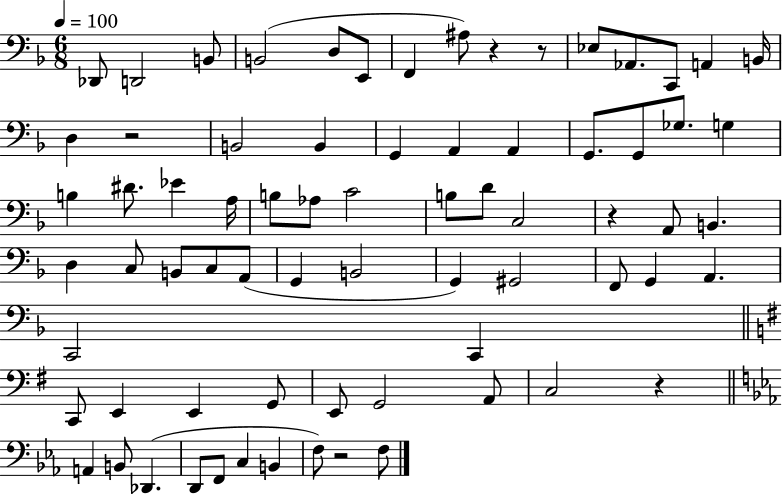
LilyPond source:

{
  \clef bass
  \numericTimeSignature
  \time 6/8
  \key f \major
  \tempo 4 = 100
  des,8 d,2 b,8 | b,2( d8 e,8 | f,4 ais8) r4 r8 | ees8 aes,8. c,8 a,4 b,16 | \break d4 r2 | b,2 b,4 | g,4 a,4 a,4 | g,8. g,8 ges8. g4 | \break b4 dis'8. ees'4 a16 | b8 aes8 c'2 | b8 d'8 c2 | r4 a,8 b,4. | \break d4 c8 b,8 c8 a,8( | g,4 b,2 | g,4) gis,2 | f,8 g,4 a,4. | \break c,2 c,4 | \bar "||" \break \key g \major c,8 e,4 e,4 g,8 | e,8 g,2 a,8 | c2 r4 | \bar "||" \break \key c \minor a,4 b,8 des,4.( | d,8 f,8 c4 b,4 | f8) r2 f8 | \bar "|."
}